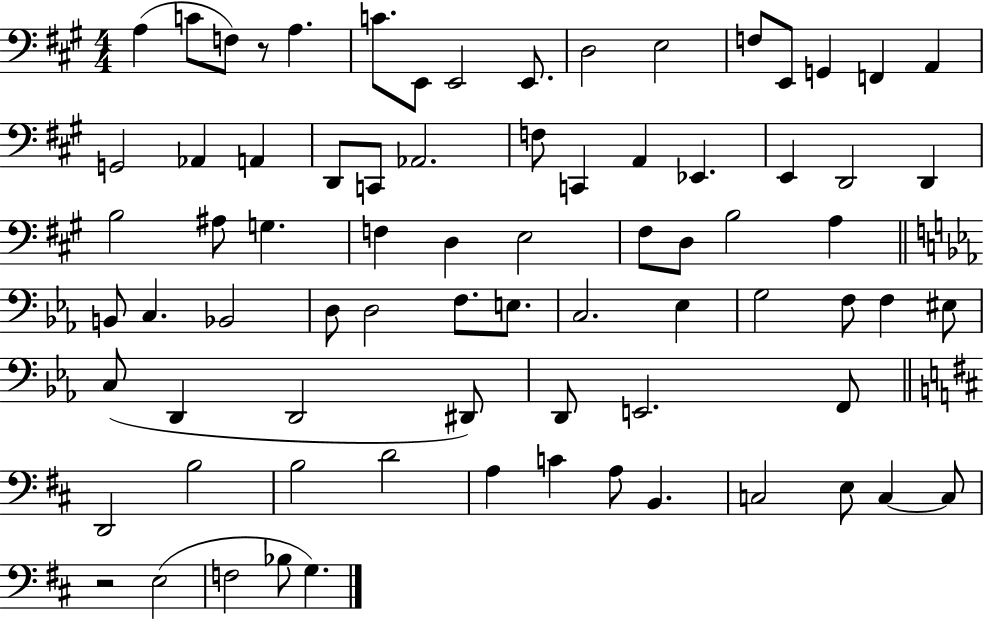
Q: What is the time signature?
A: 4/4